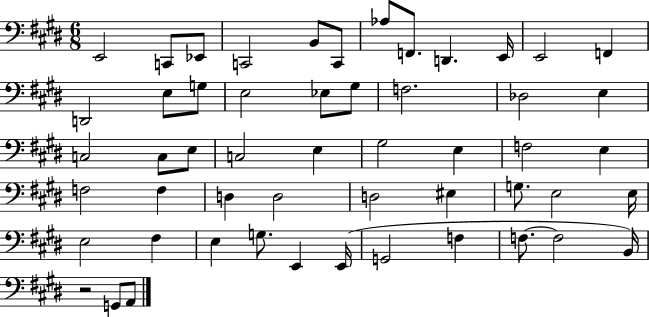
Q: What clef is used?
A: bass